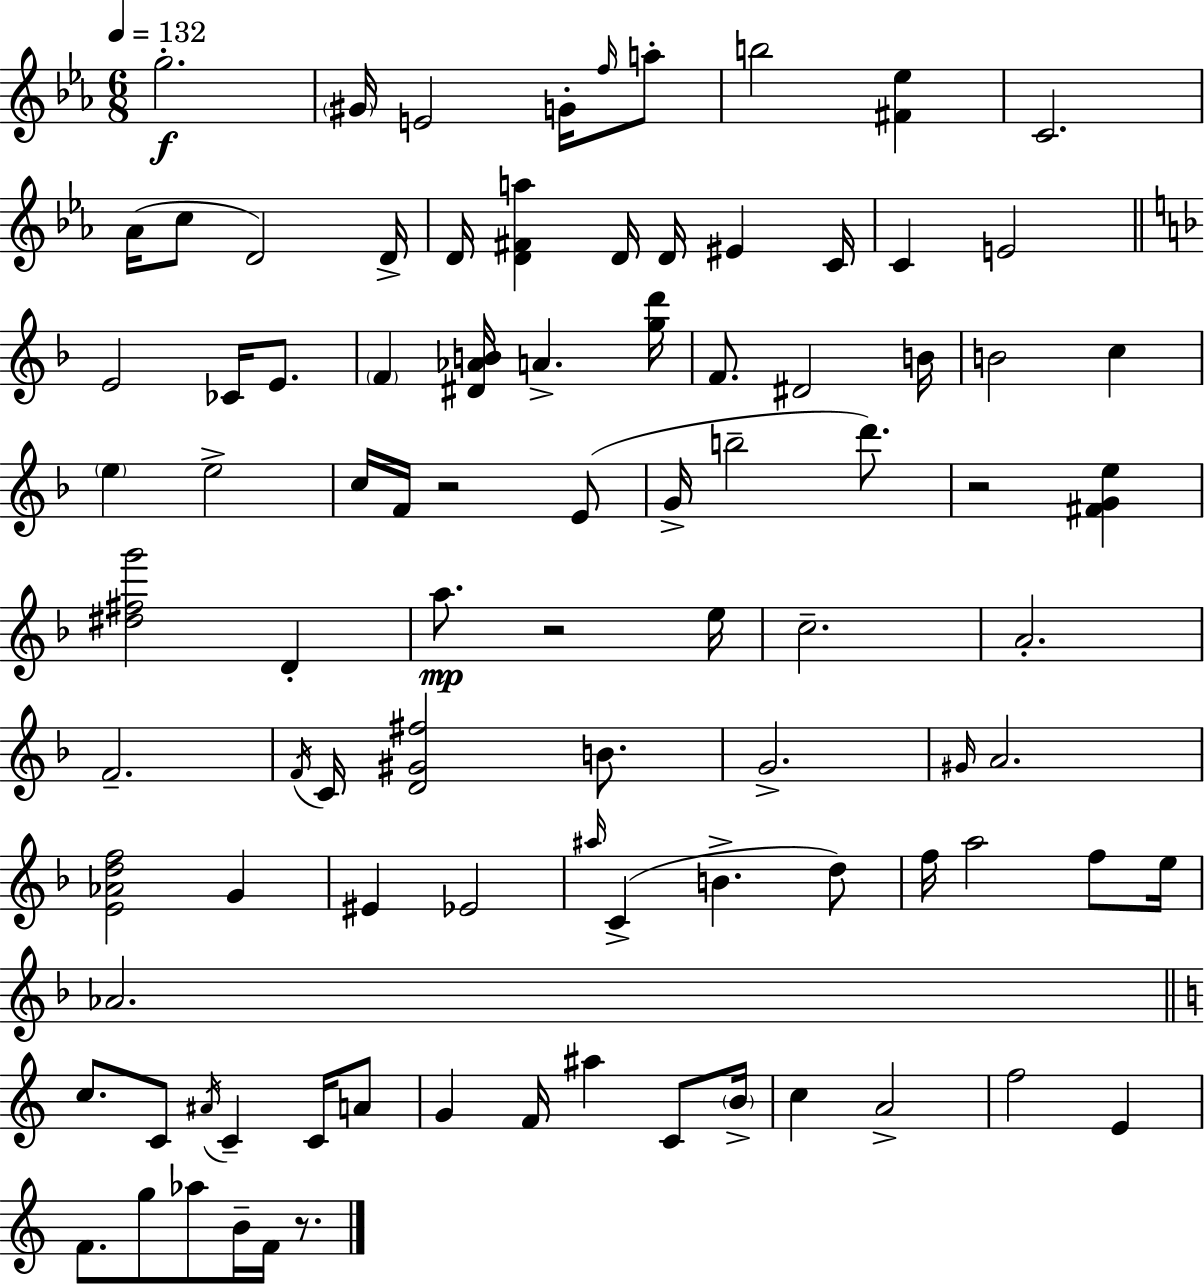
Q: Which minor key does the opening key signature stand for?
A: C minor